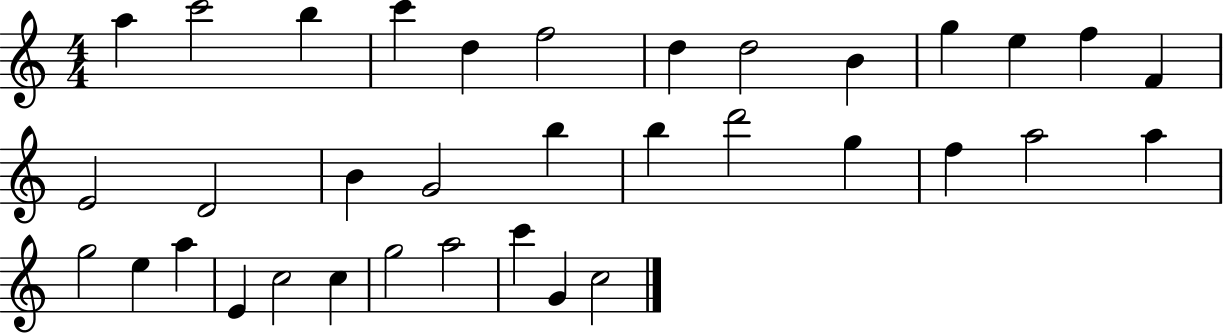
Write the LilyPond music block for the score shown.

{
  \clef treble
  \numericTimeSignature
  \time 4/4
  \key c \major
  a''4 c'''2 b''4 | c'''4 d''4 f''2 | d''4 d''2 b'4 | g''4 e''4 f''4 f'4 | \break e'2 d'2 | b'4 g'2 b''4 | b''4 d'''2 g''4 | f''4 a''2 a''4 | \break g''2 e''4 a''4 | e'4 c''2 c''4 | g''2 a''2 | c'''4 g'4 c''2 | \break \bar "|."
}